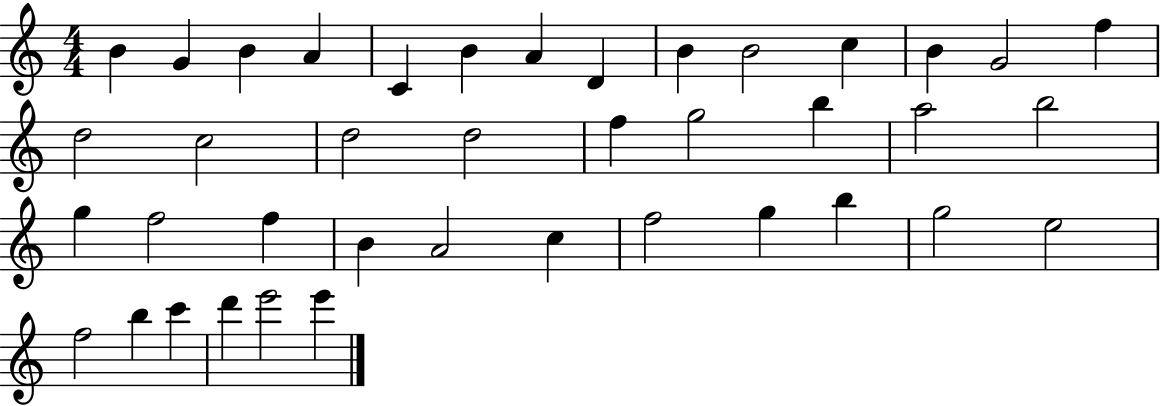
X:1
T:
M:4/4
L:1/8
K:C
B2 G2 B2 A2 | C2 B2 A2 D2 | B2 B4 c2 | B2 G4 f2 |
d4 c4 | d4 d4 | f2 g4 b2 | a4 b4 |
g2 f4 f2 | B2 A4 c2 | f4 g2 b2 | g4 e4 |
f4 b2 c'2 | d'2 e'4 e'2 |]